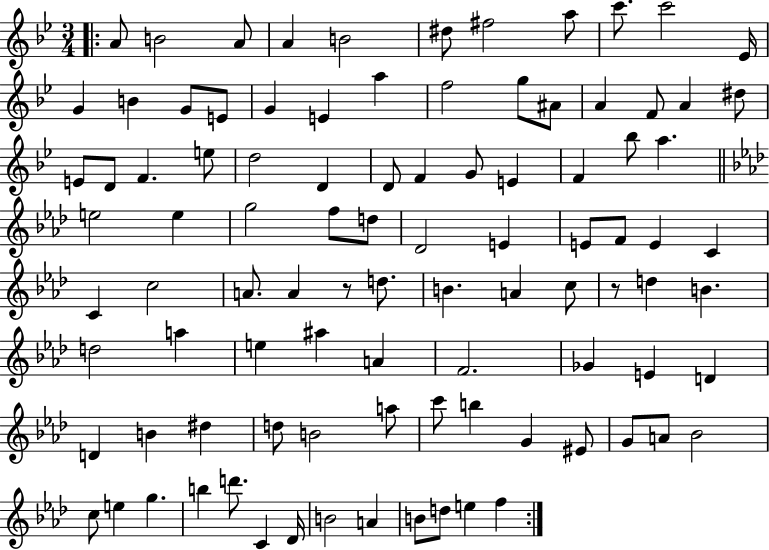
{
  \clef treble
  \numericTimeSignature
  \time 3/4
  \key bes \major
  \repeat volta 2 { \bar ".|:" a'8 b'2 a'8 | a'4 b'2 | dis''8 fis''2 a''8 | c'''8. c'''2 ees'16 | \break g'4 b'4 g'8 e'8 | g'4 e'4 a''4 | f''2 g''8 ais'8 | a'4 f'8 a'4 dis''8 | \break e'8 d'8 f'4. e''8 | d''2 d'4 | d'8 f'4 g'8 e'4 | f'4 bes''8 a''4. | \break \bar "||" \break \key f \minor e''2 e''4 | g''2 f''8 d''8 | des'2 e'4 | e'8 f'8 e'4 c'4 | \break c'4 c''2 | a'8. a'4 r8 d''8. | b'4. a'4 c''8 | r8 d''4 b'4. | \break d''2 a''4 | e''4 ais''4 a'4 | f'2. | ges'4 e'4 d'4 | \break d'4 b'4 dis''4 | d''8 b'2 a''8 | c'''8 b''4 g'4 eis'8 | g'8 a'8 bes'2 | \break c''8 e''4 g''4. | b''4 d'''8. c'4 des'16 | b'2 a'4 | b'8 d''8 e''4 f''4 | \break }
}